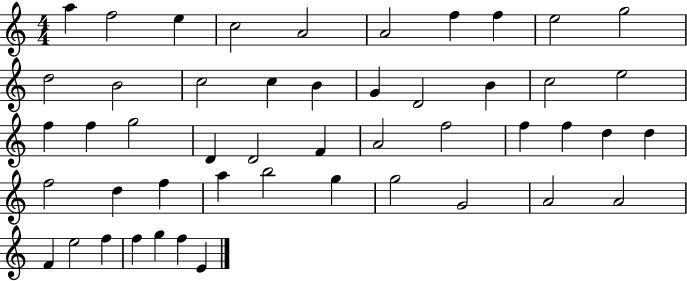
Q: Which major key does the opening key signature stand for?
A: C major